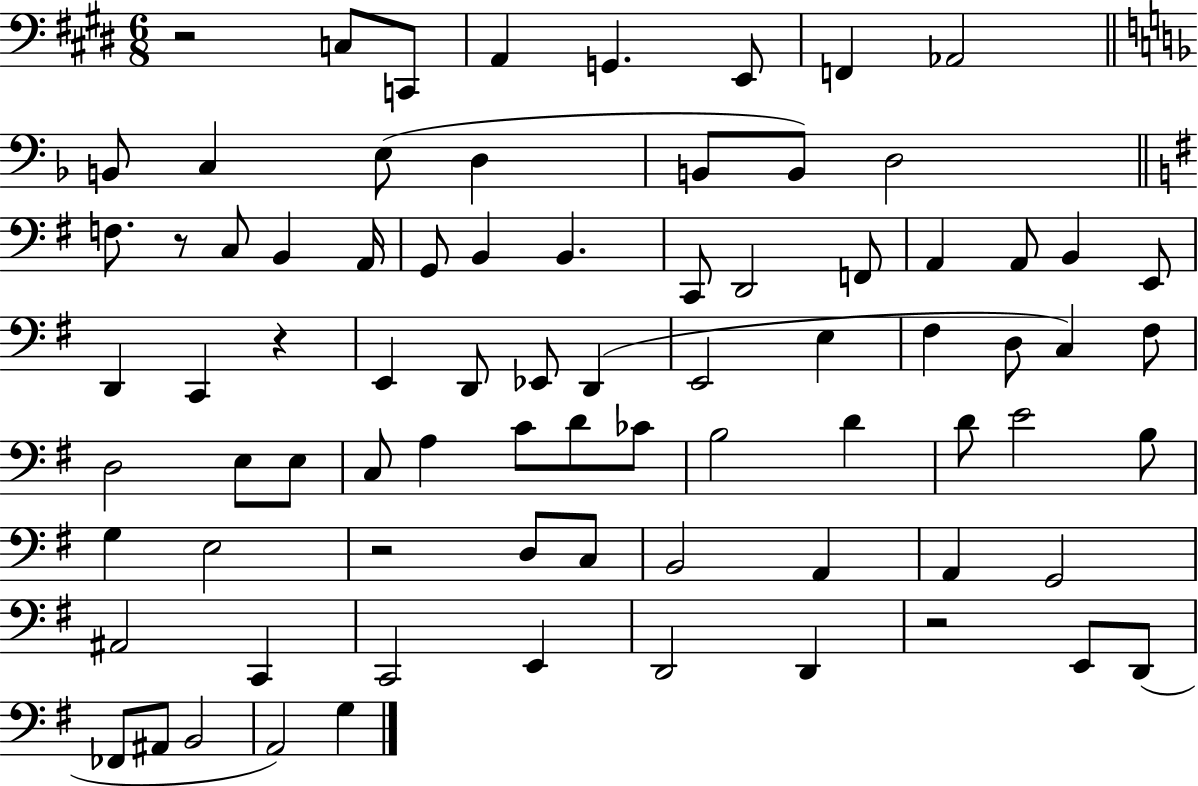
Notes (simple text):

R/h C3/e C2/e A2/q G2/q. E2/e F2/q Ab2/h B2/e C3/q E3/e D3/q B2/e B2/e D3/h F3/e. R/e C3/e B2/q A2/s G2/e B2/q B2/q. C2/e D2/h F2/e A2/q A2/e B2/q E2/e D2/q C2/q R/q E2/q D2/e Eb2/e D2/q E2/h E3/q F#3/q D3/e C3/q F#3/e D3/h E3/e E3/e C3/e A3/q C4/e D4/e Cb4/e B3/h D4/q D4/e E4/h B3/e G3/q E3/h R/h D3/e C3/e B2/h A2/q A2/q G2/h A#2/h C2/q C2/h E2/q D2/h D2/q R/h E2/e D2/e Fb2/e A#2/e B2/h A2/h G3/q